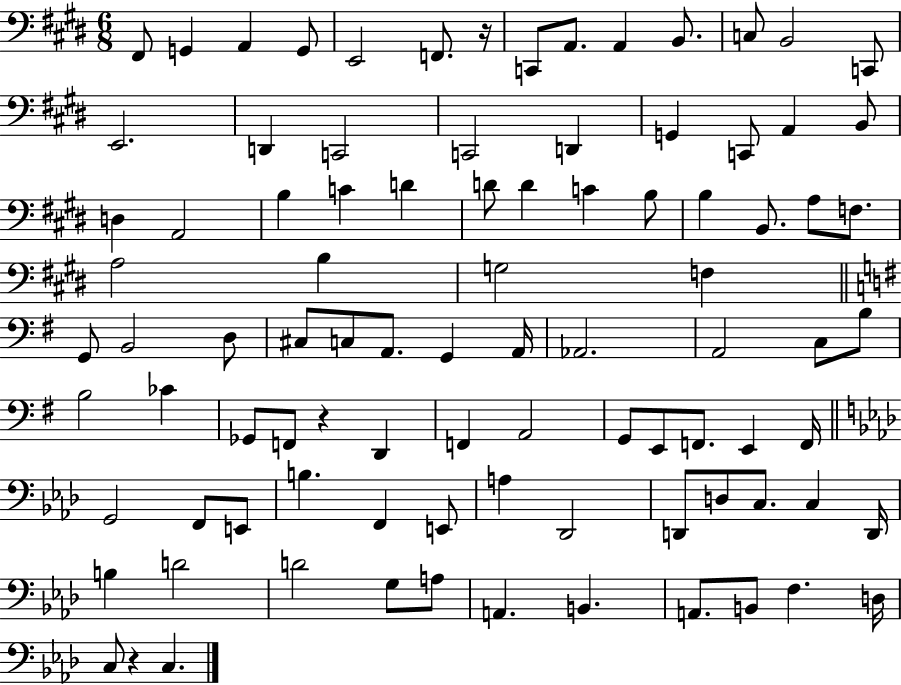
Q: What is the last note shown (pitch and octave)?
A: C3